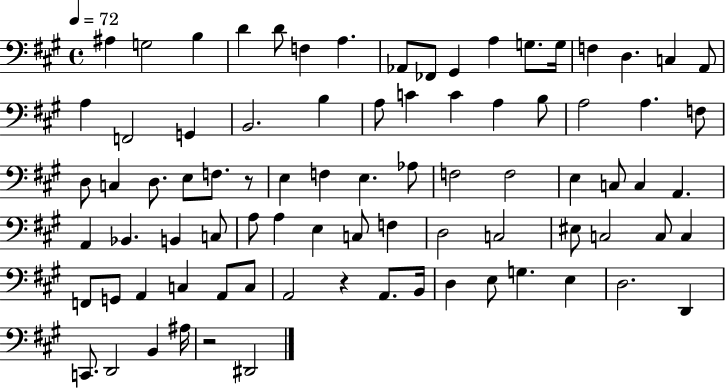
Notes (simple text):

A#3/q G3/h B3/q D4/q D4/e F3/q A3/q. Ab2/e Fb2/e G#2/q A3/q G3/e. G3/s F3/q D3/q. C3/q A2/e A3/q F2/h G2/q B2/h. B3/q A3/e C4/q C4/q A3/q B3/e A3/h A3/q. F3/e D3/e C3/q D3/e. E3/e F3/e. R/e E3/q F3/q E3/q. Ab3/e F3/h F3/h E3/q C3/e C3/q A2/q. A2/q Bb2/q. B2/q C3/e A3/e A3/q E3/q C3/e F3/q D3/h C3/h E#3/e C3/h C3/e C3/q F2/e G2/e A2/q C3/q A2/e C3/e A2/h R/q A2/e. B2/s D3/q E3/e G3/q. E3/q D3/h. D2/q C2/e. D2/h B2/q A#3/s R/h D#2/h